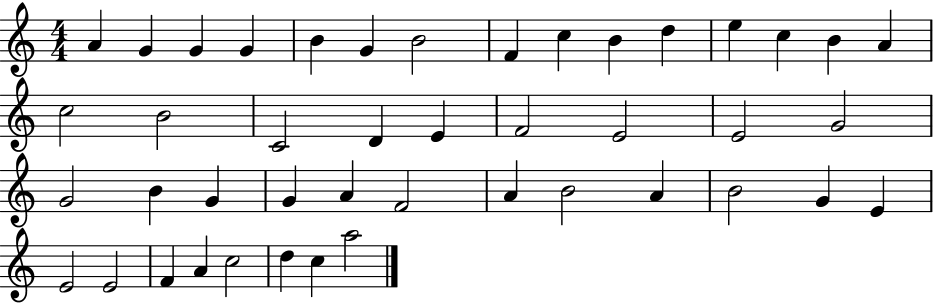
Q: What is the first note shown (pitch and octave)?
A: A4